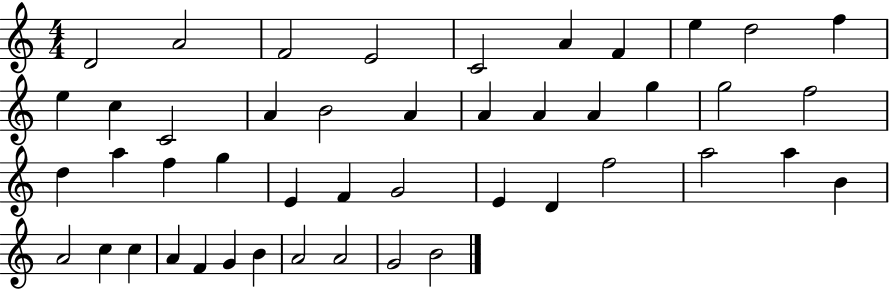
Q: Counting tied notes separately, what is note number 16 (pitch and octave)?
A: A4